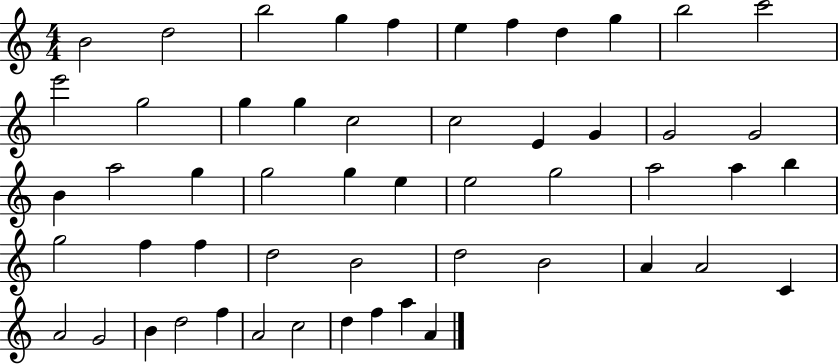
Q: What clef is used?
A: treble